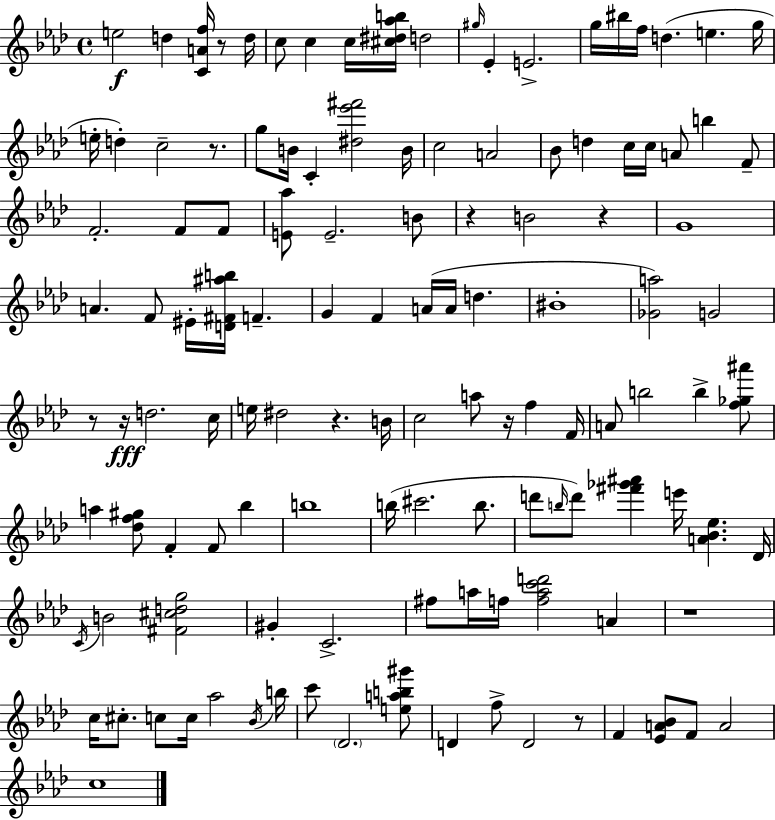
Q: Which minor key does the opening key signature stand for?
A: F minor